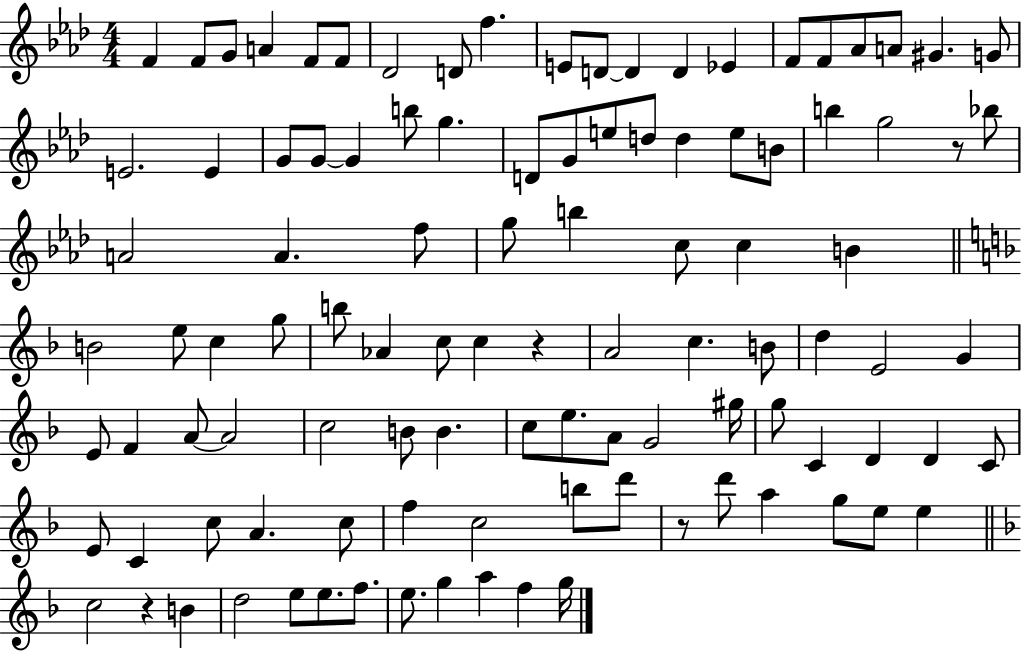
{
  \clef treble
  \numericTimeSignature
  \time 4/4
  \key aes \major
  f'4 f'8 g'8 a'4 f'8 f'8 | des'2 d'8 f''4. | e'8 d'8~ d'4 d'4 ees'4 | f'8 f'8 aes'8 a'8 gis'4. g'8 | \break e'2. e'4 | g'8 g'8~ g'4 b''8 g''4. | d'8 g'8 e''8 d''8 d''4 e''8 b'8 | b''4 g''2 r8 bes''8 | \break a'2 a'4. f''8 | g''8 b''4 c''8 c''4 b'4 | \bar "||" \break \key f \major b'2 e''8 c''4 g''8 | b''8 aes'4 c''8 c''4 r4 | a'2 c''4. b'8 | d''4 e'2 g'4 | \break e'8 f'4 a'8~ a'2 | c''2 b'8 b'4. | c''8 e''8. a'8 g'2 gis''16 | g''8 c'4 d'4 d'4 c'8 | \break e'8 c'4 c''8 a'4. c''8 | f''4 c''2 b''8 d'''8 | r8 d'''8 a''4 g''8 e''8 e''4 | \bar "||" \break \key d \minor c''2 r4 b'4 | d''2 e''8 e''8. f''8. | e''8. g''4 a''4 f''4 g''16 | \bar "|."
}